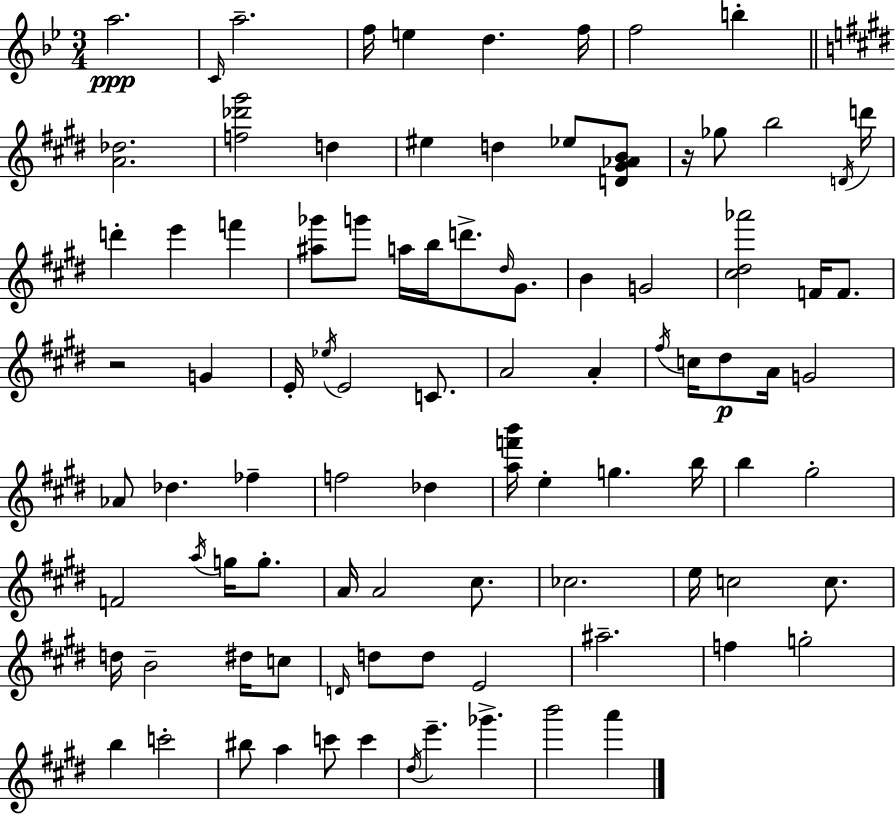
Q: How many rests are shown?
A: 2